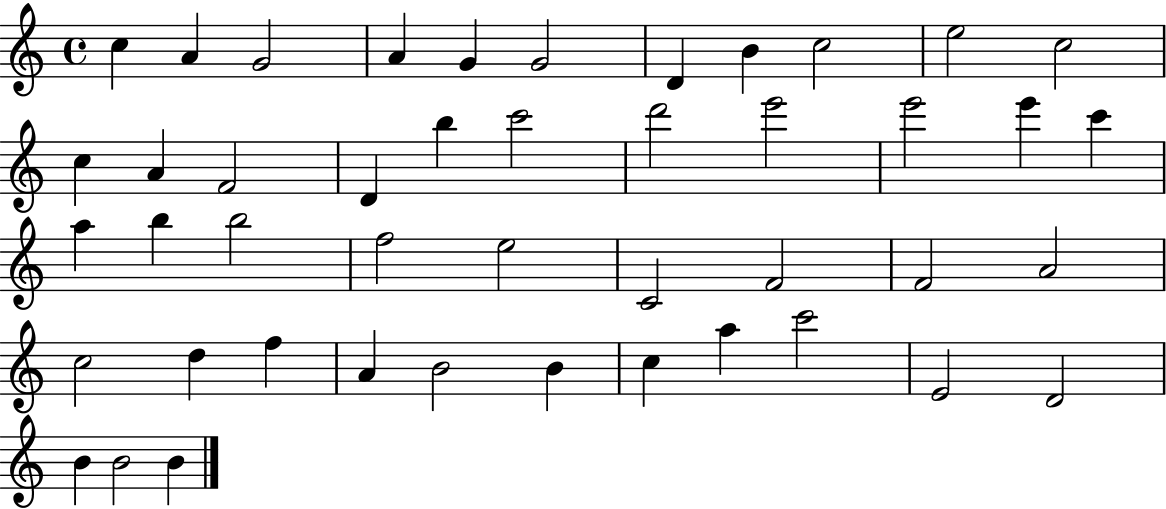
C5/q A4/q G4/h A4/q G4/q G4/h D4/q B4/q C5/h E5/h C5/h C5/q A4/q F4/h D4/q B5/q C6/h D6/h E6/h E6/h E6/q C6/q A5/q B5/q B5/h F5/h E5/h C4/h F4/h F4/h A4/h C5/h D5/q F5/q A4/q B4/h B4/q C5/q A5/q C6/h E4/h D4/h B4/q B4/h B4/q